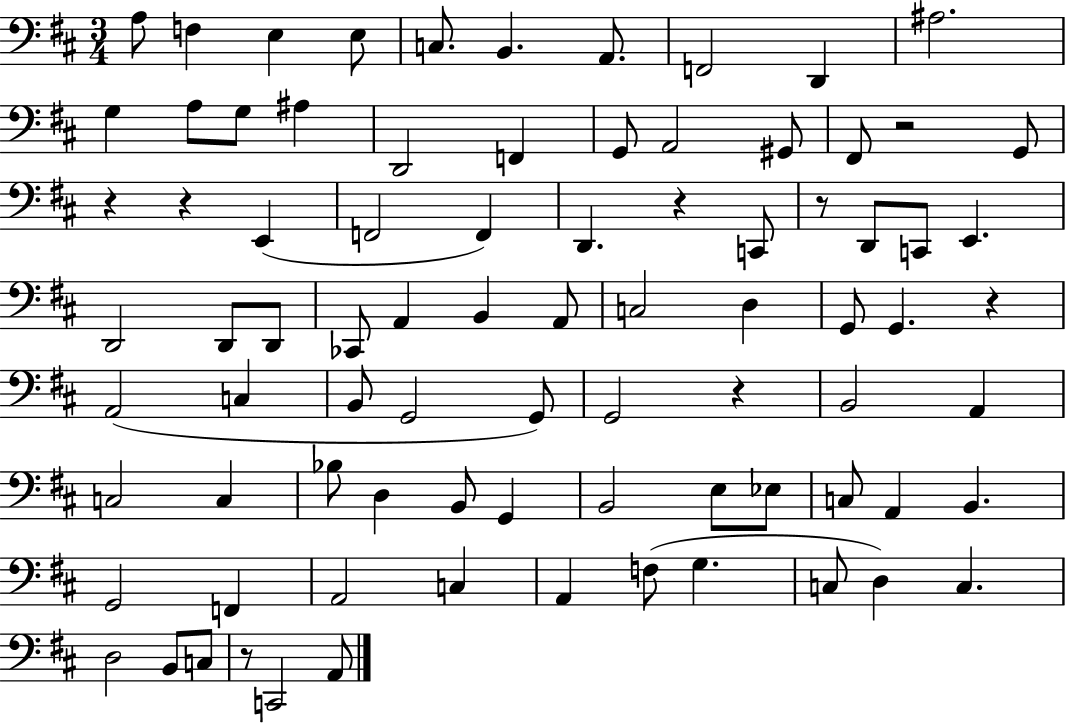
{
  \clef bass
  \numericTimeSignature
  \time 3/4
  \key d \major
  a8 f4 e4 e8 | c8. b,4. a,8. | f,2 d,4 | ais2. | \break g4 a8 g8 ais4 | d,2 f,4 | g,8 a,2 gis,8 | fis,8 r2 g,8 | \break r4 r4 e,4( | f,2 f,4) | d,4. r4 c,8 | r8 d,8 c,8 e,4. | \break d,2 d,8 d,8 | ces,8 a,4 b,4 a,8 | c2 d4 | g,8 g,4. r4 | \break a,2( c4 | b,8 g,2 g,8) | g,2 r4 | b,2 a,4 | \break c2 c4 | bes8 d4 b,8 g,4 | b,2 e8 ees8 | c8 a,4 b,4. | \break g,2 f,4 | a,2 c4 | a,4 f8( g4. | c8 d4) c4. | \break d2 b,8 c8 | r8 c,2 a,8 | \bar "|."
}